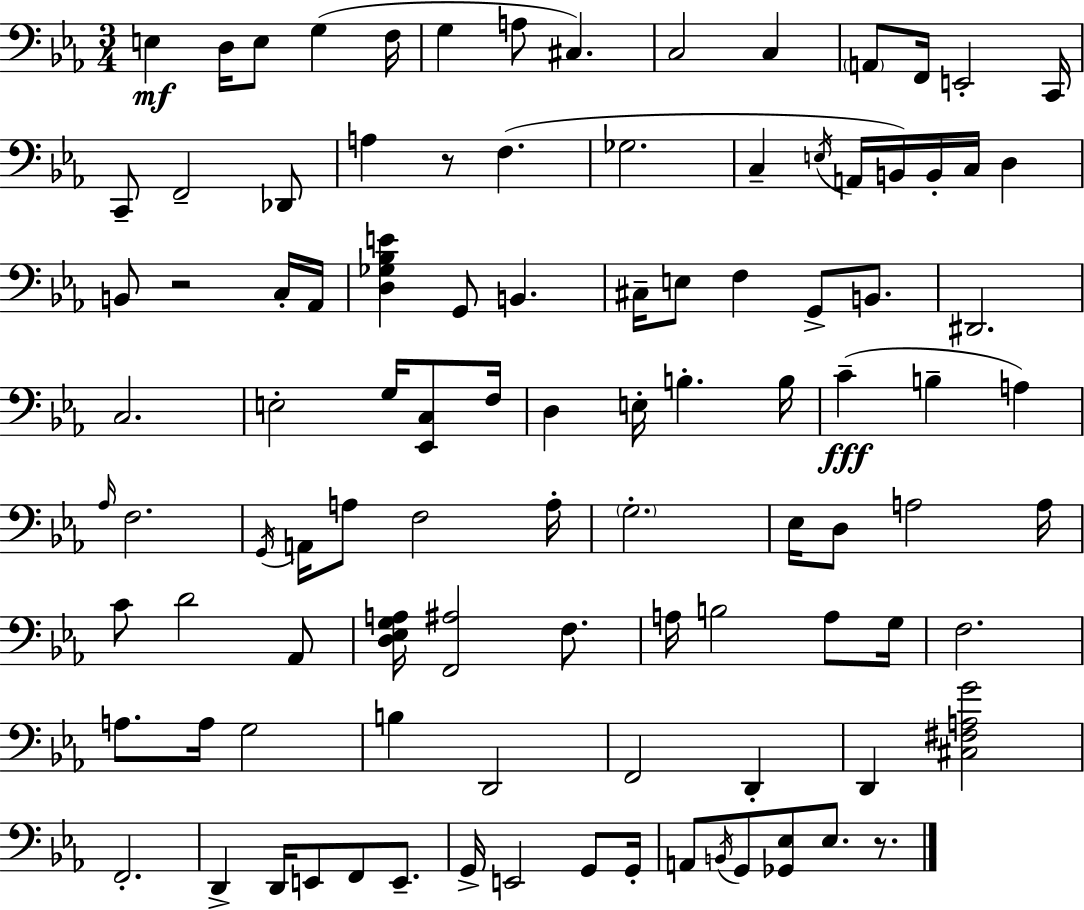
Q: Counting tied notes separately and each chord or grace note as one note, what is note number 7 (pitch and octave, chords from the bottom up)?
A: A3